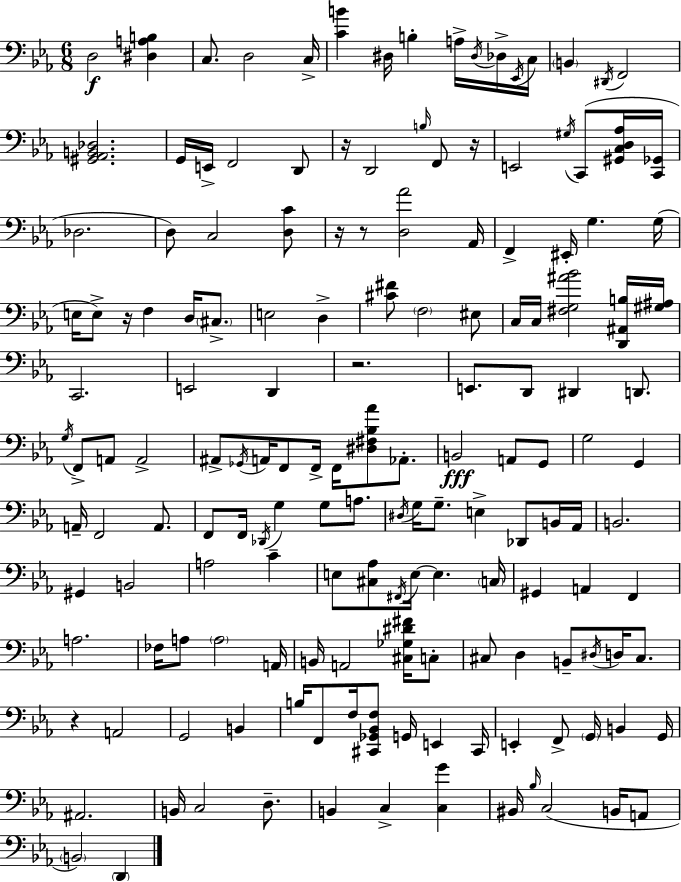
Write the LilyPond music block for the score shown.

{
  \clef bass
  \numericTimeSignature
  \time 6/8
  \key c \minor
  d2\f <dis a b>4 | c8. d2 c16-> | <c' b'>4 dis16 b4-. a16-> \acciaccatura { dis16 } des16-> \acciaccatura { ees,16 } c16 | \parenthesize b,4 \acciaccatura { dis,16 } f,2 | \break <gis, aes, b, des>2. | g,16 e,16-> f,2 d,8 | r16 d,2 \grace { b16 } f,8 r16 | e,2 \acciaccatura { gis16 } c,8( <gis, c d aes>16 <c, ges,>16 | \break des2. | d8) c2 <d c'>8 | r16 r8 <d aes'>2 aes,16 | f,4-> eis,16-. g4. g16( | \break e16 e8->) r16 f4 d16 \parenthesize cis8.-> | e2 d4-> | <cis' fis'>8 \parenthesize f2 eis8 | c16 c16 <fis g ais' bes'>2 <d, ais, b>16 <gis ais>16 | \break c,2. | e,2 d,4 | r2. | e,8. d,8 dis,4 d,8. | \break \acciaccatura { g16 } f,8-> a,8 a,2-> | ais,8-> \acciaccatura { ges,16 } a,16 f,8 f,16-> f,16 <dis fis bes aes'>8 aes,8.-. | b,2\fff a,8 g,8 | g2 g,4 | \break a,16-- f,2 a,8. | f,8 f,16 \acciaccatura { des,16 } g4 g8 a8. | \acciaccatura { dis16 } g16 g8.-- e4-> des,8 b,16 aes,16 | b,2. | \break gis,4 b,2 | a2 c'4-- | e8 <cis aes>8 \acciaccatura { fis,16 } e16~ e4. \parenthesize c16 | gis,4 a,4 f,4 | \break a2. | fes16 a8 \parenthesize a2 a,16 | b,16 a,2 <cis ges dis' fis'>16 c8-. | cis8 d4 b,8-- \acciaccatura { dis16 } d16 cis8. | \break r4 a,2 | g,2 b,4 | b16 f,8 f16 <cis, ges, bes, f>8 g,16 e,4 cis,16 | e,4-. f,8-> \parenthesize g,16 b,4 g,16 | \break ais,2. | b,16 c2 d8.-- | b,4 c4-> <c g'>4 | bis,16 \grace { bes16 }( c2 b,16 a,8 | \break \parenthesize b,2) \parenthesize d,4 | \bar "|."
}